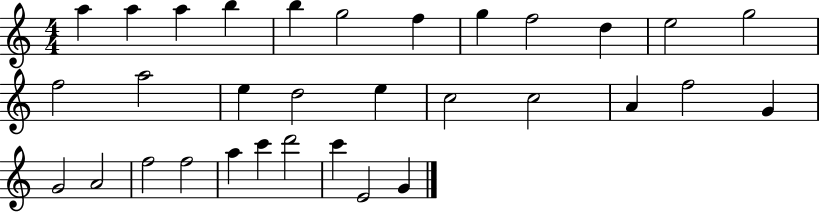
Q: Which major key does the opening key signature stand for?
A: C major